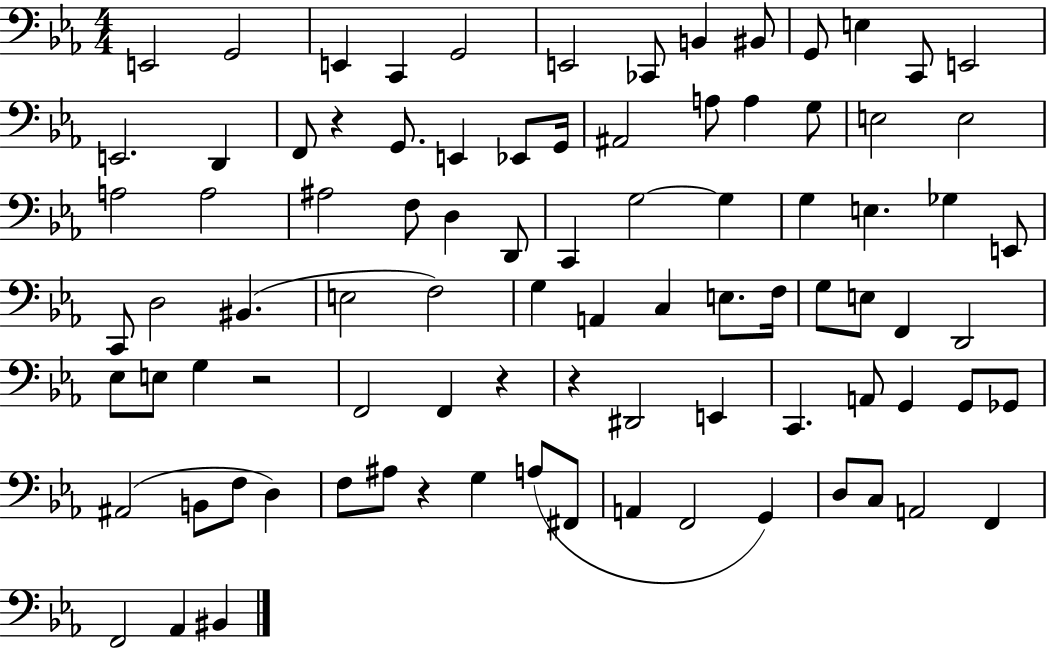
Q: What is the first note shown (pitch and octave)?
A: E2